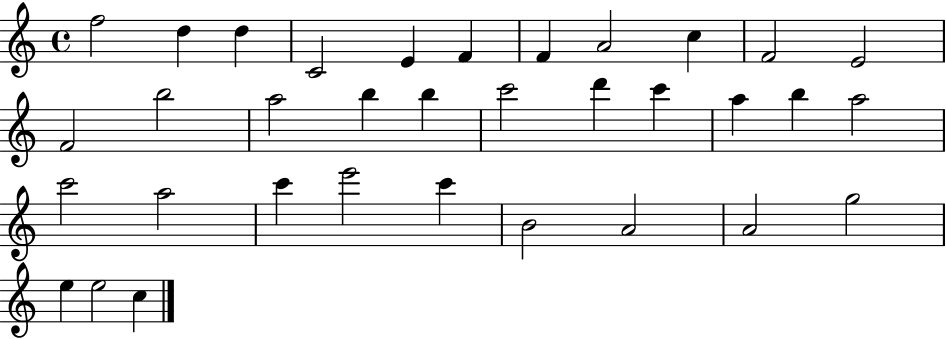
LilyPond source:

{
  \clef treble
  \time 4/4
  \defaultTimeSignature
  \key c \major
  f''2 d''4 d''4 | c'2 e'4 f'4 | f'4 a'2 c''4 | f'2 e'2 | \break f'2 b''2 | a''2 b''4 b''4 | c'''2 d'''4 c'''4 | a''4 b''4 a''2 | \break c'''2 a''2 | c'''4 e'''2 c'''4 | b'2 a'2 | a'2 g''2 | \break e''4 e''2 c''4 | \bar "|."
}